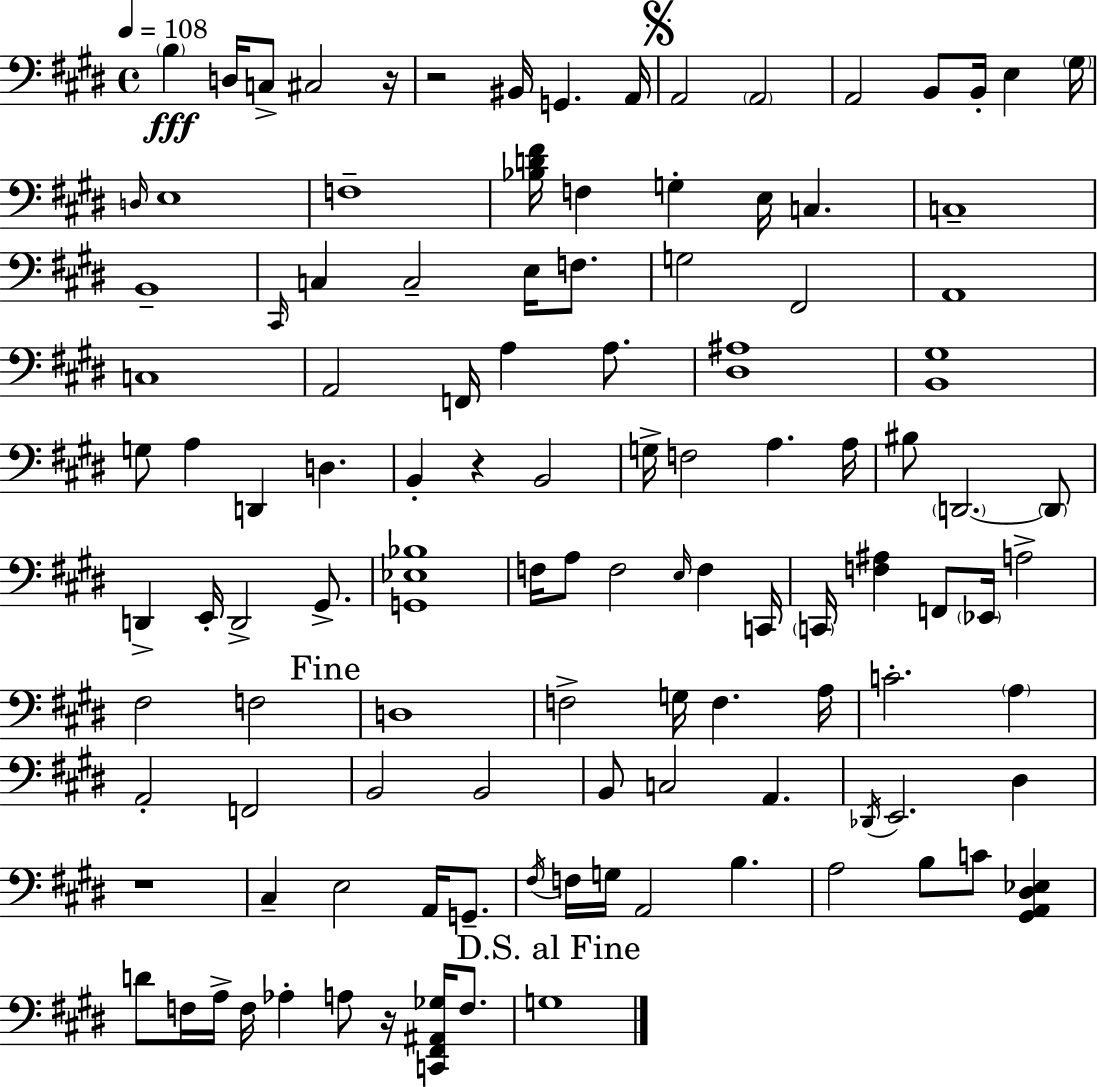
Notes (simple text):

B3/q D3/s C3/e C#3/h R/s R/h B#2/s G2/q. A2/s A2/h A2/h A2/h B2/e B2/s E3/q G#3/s {D3/s} E3/w F3/w [Bb3,D4,F#4]/s F3/q G3/q E3/s C3/q. C3/w B2/w {C#2/s} C3/q C3/h E3/s F3/e. G3/h F#2/h A2/w C3/w A2/h F2/s A3/q A3/e. [D#3,A#3]/w [B2,G#3]/w G3/e A3/q D2/q D3/q. B2/q R/q B2/h G3/s F3/h A3/q. A3/s B#3/e D2/h. D2/e D2/q E2/s D2/h G#2/e. [G2,Eb3,Bb3]/w F3/s A3/e F3/h {E3/s} F3/q C2/s C2/s [F3,A#3]/q F2/e Eb2/s A3/h F#3/h F3/h D3/w F3/h G3/s F3/q. A3/s C4/h. A3/q A2/h F2/h B2/h B2/h B2/e C3/h A2/q. {Db2/s} E2/h. D#3/q R/w C#3/q E3/h A2/s G2/e. {F#3/s} F3/s G3/s A2/h B3/q. A3/h B3/e C4/e [G#2,A2,D#3,Eb3]/q D4/e F3/s A3/s F3/s Ab3/q A3/e R/s [C2,F#2,A#2,Gb3]/s F3/e. G3/w